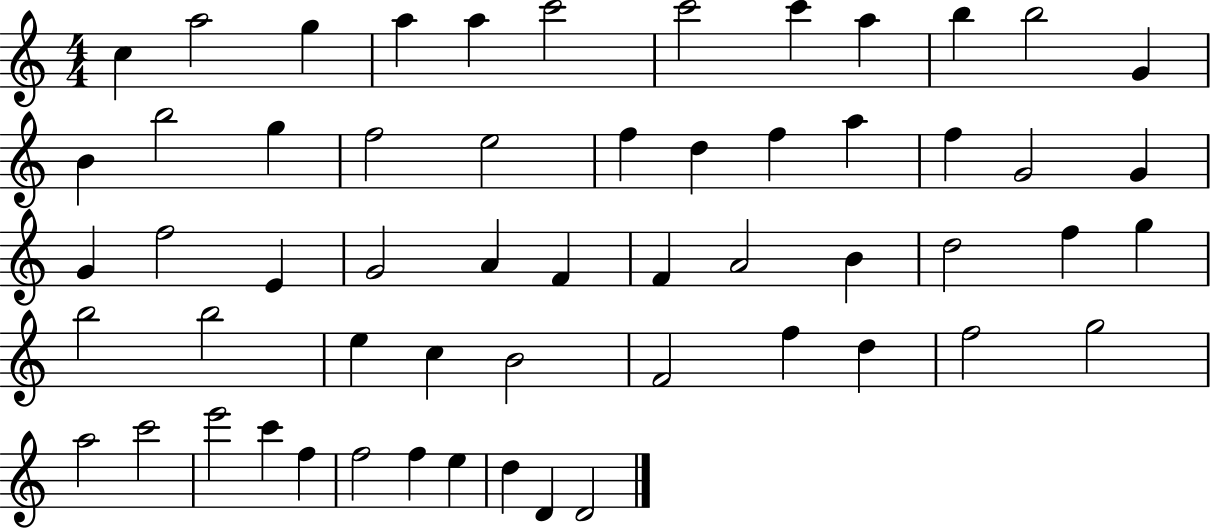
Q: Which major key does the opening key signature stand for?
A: C major